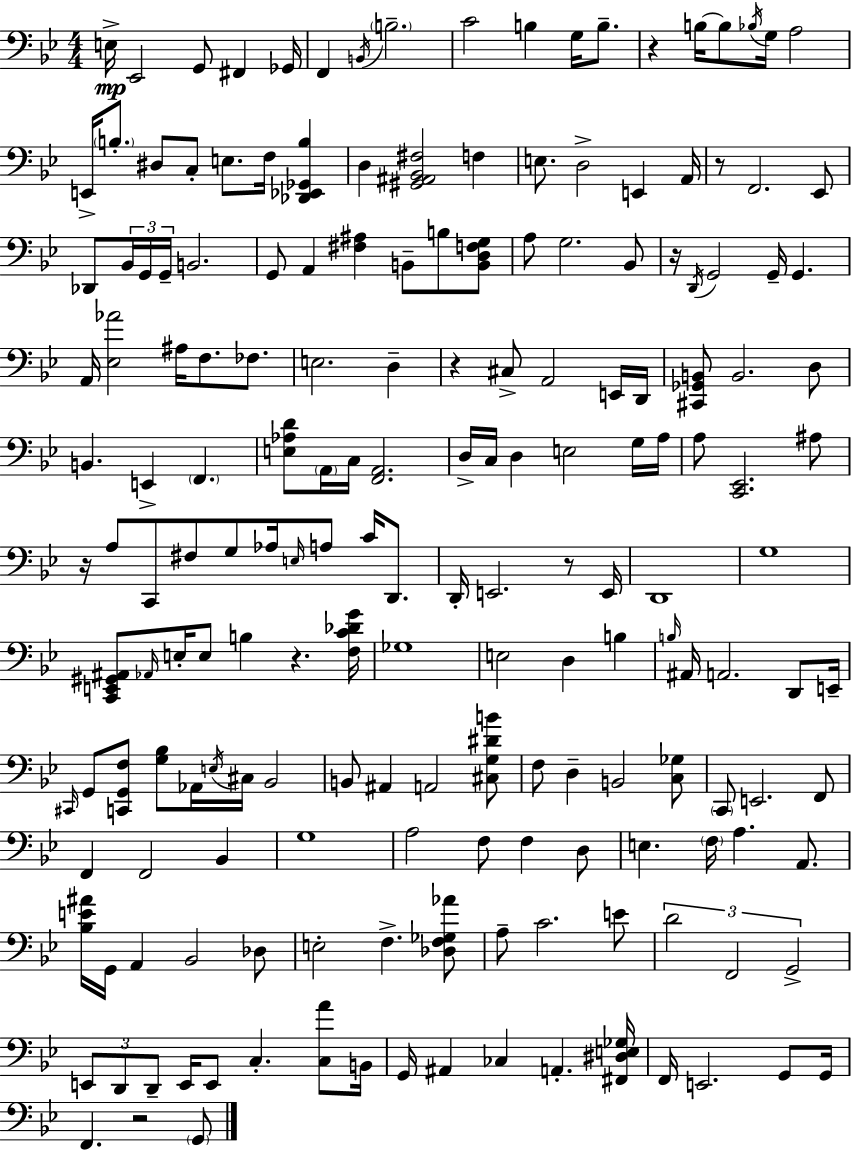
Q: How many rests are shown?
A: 8